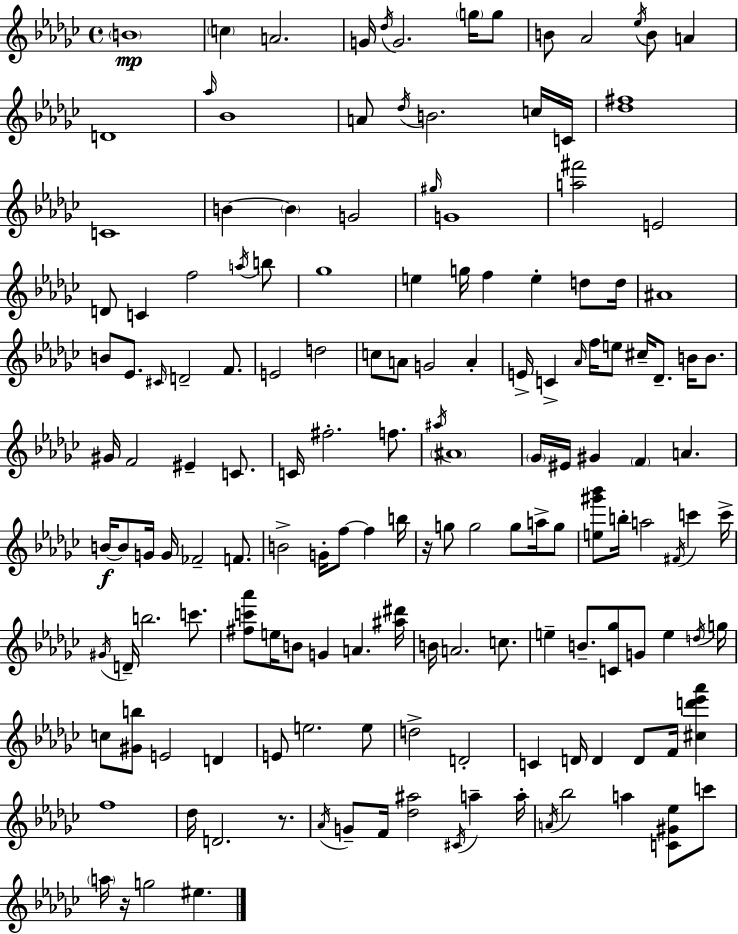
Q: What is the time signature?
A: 4/4